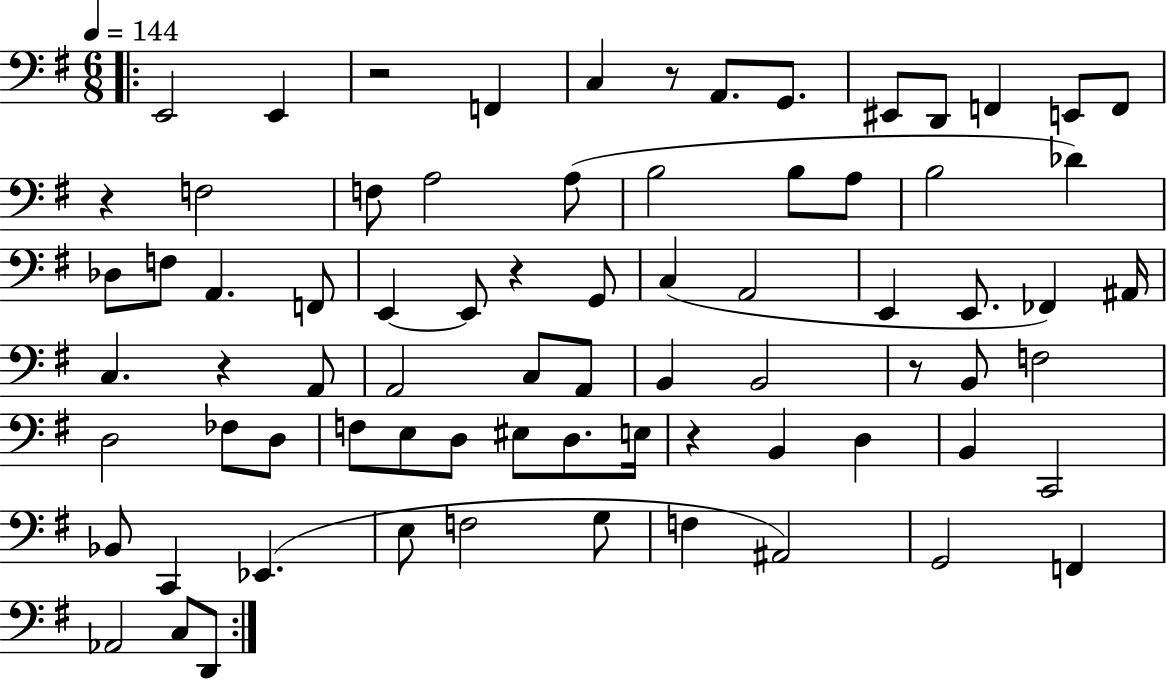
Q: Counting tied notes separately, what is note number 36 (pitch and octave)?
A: A2